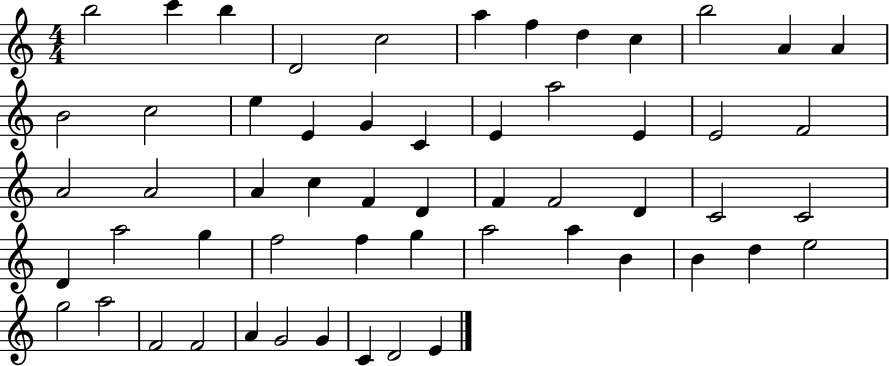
X:1
T:
M:4/4
L:1/8
K:C
b4 c'2 b2 | D4 c4 | a2 f2 d2 c2 | b4 A2 A2 |
B4 c4 | e2 E2 G2 C2 | E2 a4 E2 | E4 F4 |
A4 A4 | A2 c2 F2 D2 | F2 F4 D2 | C4 C4 |
D2 a4 g2 | f4 f2 g2 | a4 a2 B2 | B2 d2 e4 |
g4 a4 | F4 F4 | A2 G4 G2 | C2 D4 E2 |]